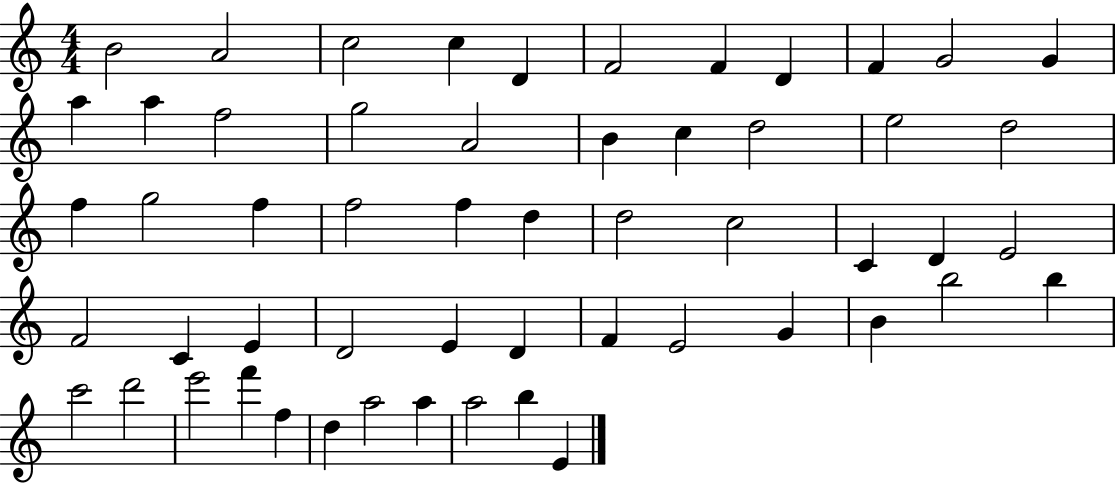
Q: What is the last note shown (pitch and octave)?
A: E4